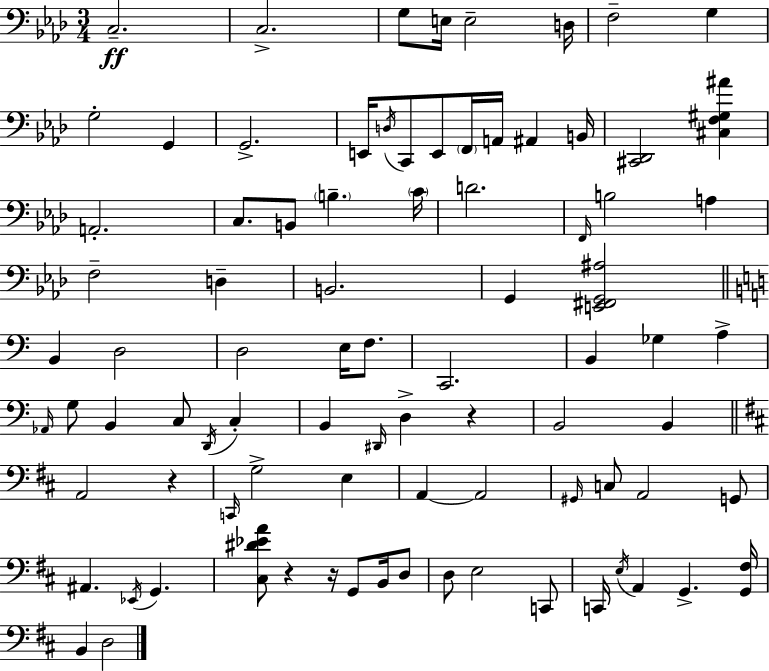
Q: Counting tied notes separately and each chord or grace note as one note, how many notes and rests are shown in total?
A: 86